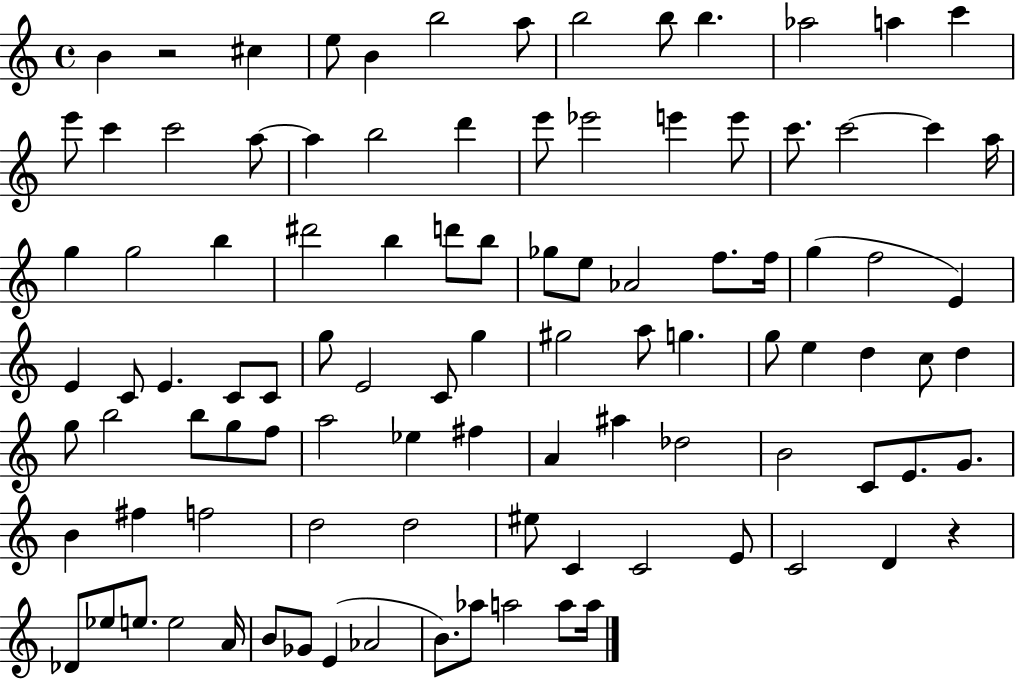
{
  \clef treble
  \time 4/4
  \defaultTimeSignature
  \key c \major
  b'4 r2 cis''4 | e''8 b'4 b''2 a''8 | b''2 b''8 b''4. | aes''2 a''4 c'''4 | \break e'''8 c'''4 c'''2 a''8~ | a''4 b''2 d'''4 | e'''8 ees'''2 e'''4 e'''8 | c'''8. c'''2~ c'''4 a''16 | \break g''4 g''2 b''4 | dis'''2 b''4 d'''8 b''8 | ges''8 e''8 aes'2 f''8. f''16 | g''4( f''2 e'4) | \break e'4 c'8 e'4. c'8 c'8 | g''8 e'2 c'8 g''4 | gis''2 a''8 g''4. | g''8 e''4 d''4 c''8 d''4 | \break g''8 b''2 b''8 g''8 f''8 | a''2 ees''4 fis''4 | a'4 ais''4 des''2 | b'2 c'8 e'8. g'8. | \break b'4 fis''4 f''2 | d''2 d''2 | eis''8 c'4 c'2 e'8 | c'2 d'4 r4 | \break des'8 ees''8 e''8. e''2 a'16 | b'8 ges'8 e'4( aes'2 | b'8.) aes''8 a''2 a''8 a''16 | \bar "|."
}